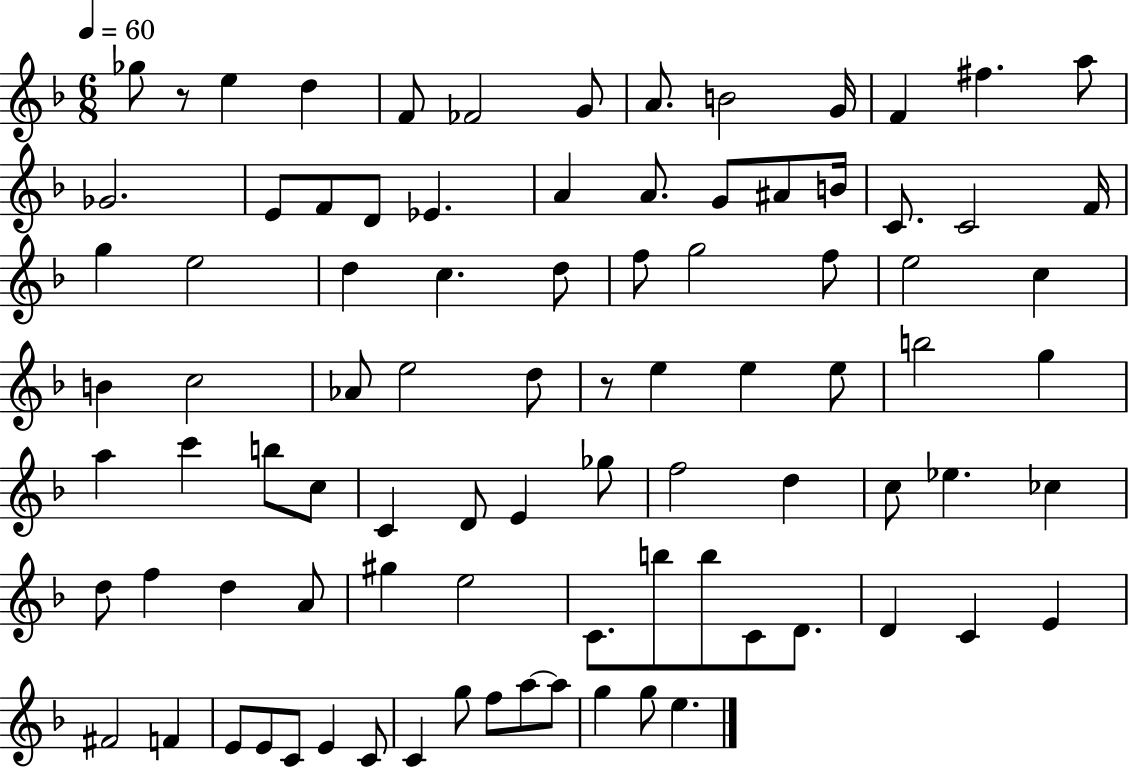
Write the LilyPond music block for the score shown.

{
  \clef treble
  \numericTimeSignature
  \time 6/8
  \key f \major
  \tempo 4 = 60
  ges''8 r8 e''4 d''4 | f'8 fes'2 g'8 | a'8. b'2 g'16 | f'4 fis''4. a''8 | \break ges'2. | e'8 f'8 d'8 ees'4. | a'4 a'8. g'8 ais'8 b'16 | c'8. c'2 f'16 | \break g''4 e''2 | d''4 c''4. d''8 | f''8 g''2 f''8 | e''2 c''4 | \break b'4 c''2 | aes'8 e''2 d''8 | r8 e''4 e''4 e''8 | b''2 g''4 | \break a''4 c'''4 b''8 c''8 | c'4 d'8 e'4 ges''8 | f''2 d''4 | c''8 ees''4. ces''4 | \break d''8 f''4 d''4 a'8 | gis''4 e''2 | c'8. b''8 b''8 c'8 d'8. | d'4 c'4 e'4 | \break fis'2 f'4 | e'8 e'8 c'8 e'4 c'8 | c'4 g''8 f''8 a''8~ a''8 | g''4 g''8 e''4. | \break \bar "|."
}